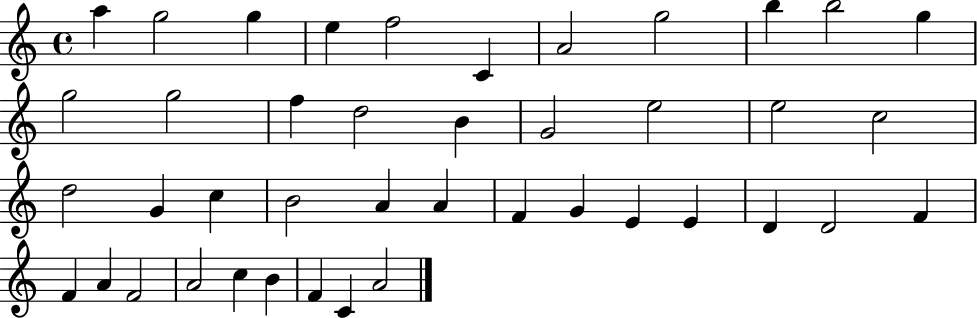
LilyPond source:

{
  \clef treble
  \time 4/4
  \defaultTimeSignature
  \key c \major
  a''4 g''2 g''4 | e''4 f''2 c'4 | a'2 g''2 | b''4 b''2 g''4 | \break g''2 g''2 | f''4 d''2 b'4 | g'2 e''2 | e''2 c''2 | \break d''2 g'4 c''4 | b'2 a'4 a'4 | f'4 g'4 e'4 e'4 | d'4 d'2 f'4 | \break f'4 a'4 f'2 | a'2 c''4 b'4 | f'4 c'4 a'2 | \bar "|."
}